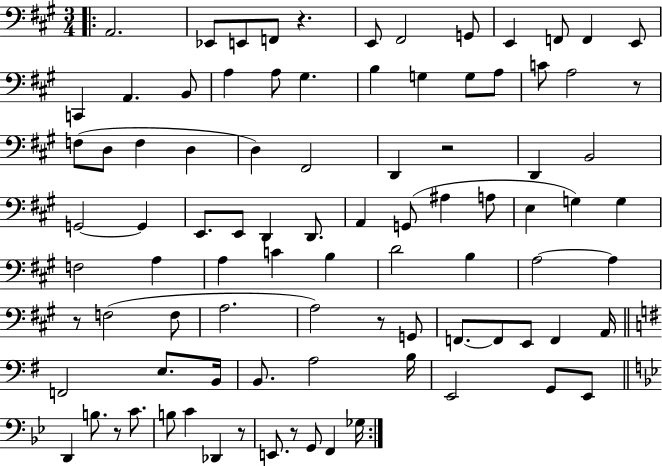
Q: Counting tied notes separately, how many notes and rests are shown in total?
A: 91